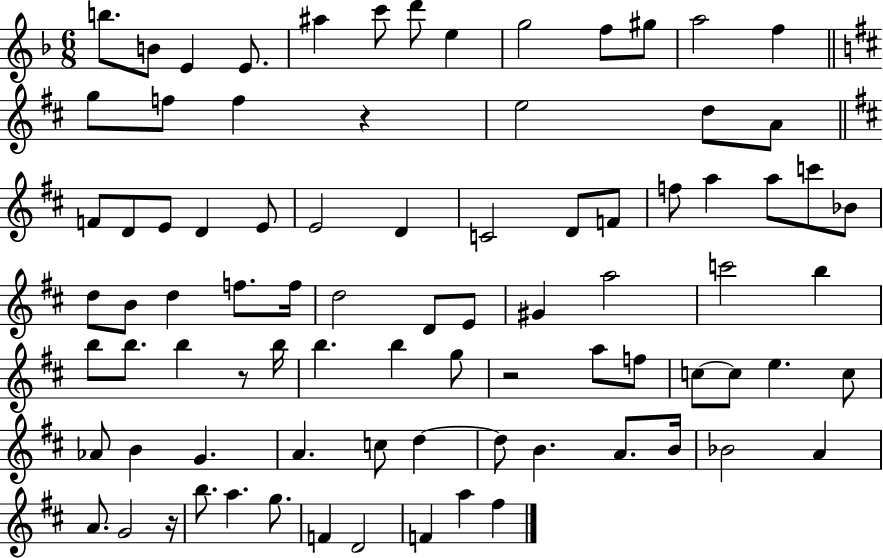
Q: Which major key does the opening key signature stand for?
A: F major